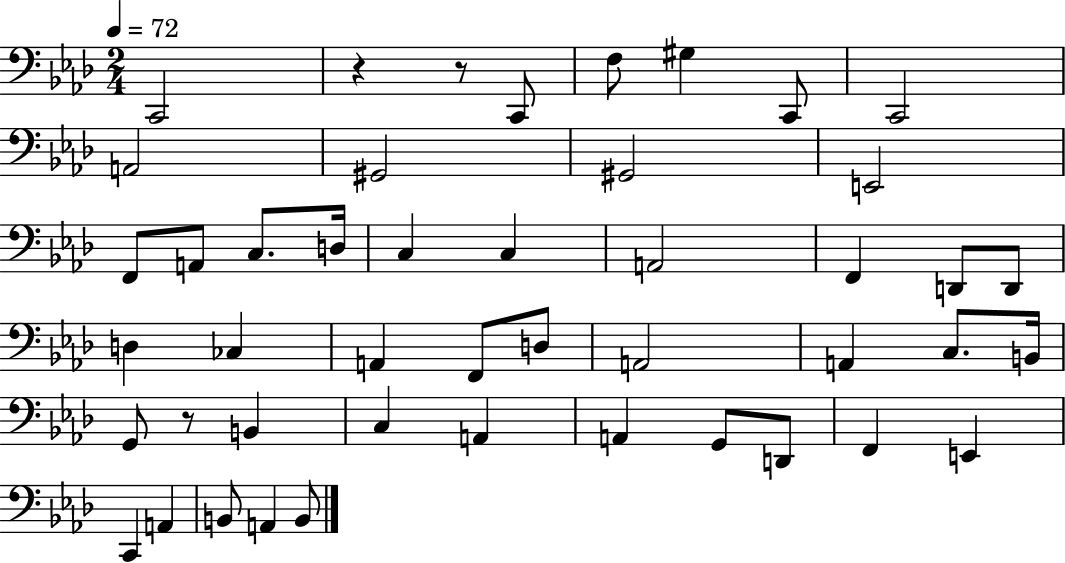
C2/h R/q R/e C2/e F3/e G#3/q C2/e C2/h A2/h G#2/h G#2/h E2/h F2/e A2/e C3/e. D3/s C3/q C3/q A2/h F2/q D2/e D2/e D3/q Cb3/q A2/q F2/e D3/e A2/h A2/q C3/e. B2/s G2/e R/e B2/q C3/q A2/q A2/q G2/e D2/e F2/q E2/q C2/q A2/q B2/e A2/q B2/e